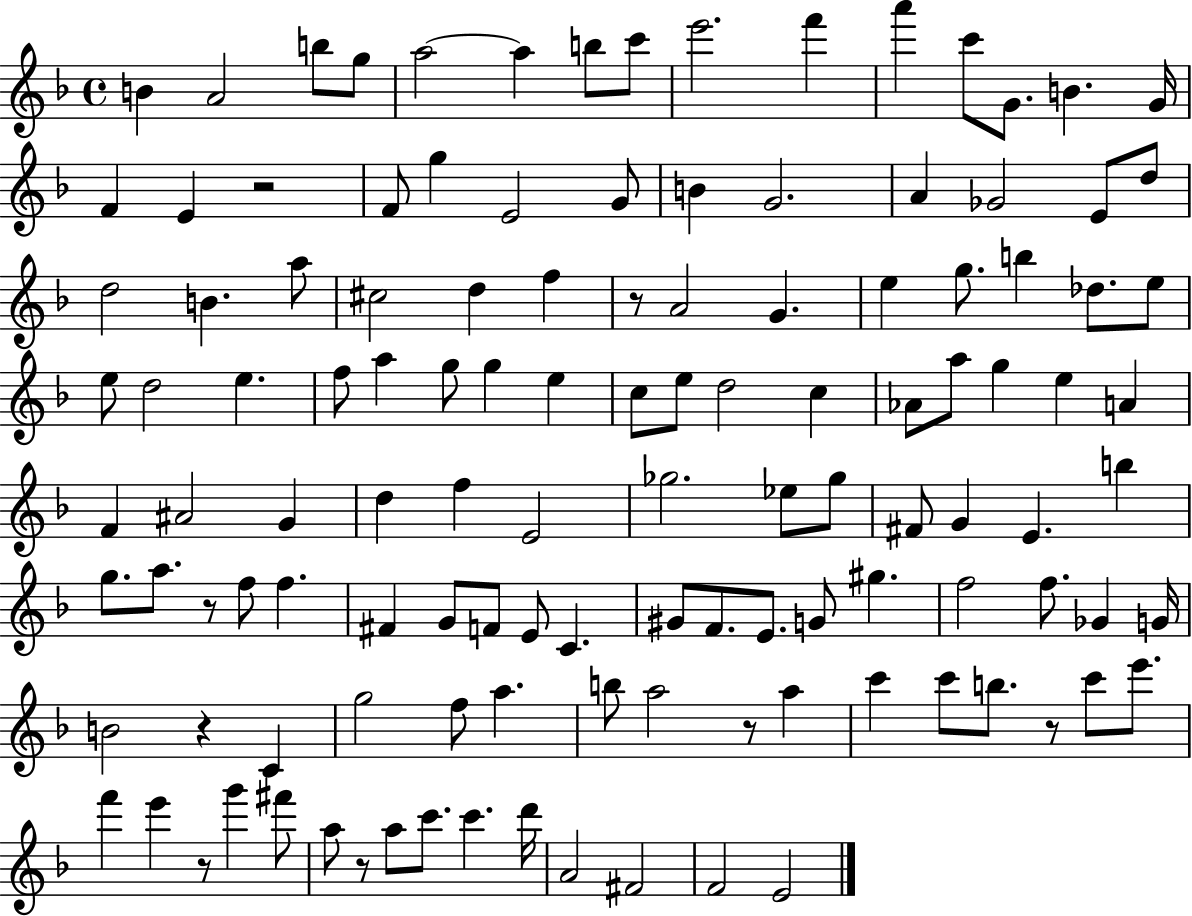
X:1
T:
M:C
L:1/8
K:F
=B2 A4 =b g | a4- a2 =b c' | e'6 f'2 | a'2 c' G3/2 =B3 G/2 |
F2 E2 z4 | F g2 E4 G | =B2 G6 | A2 _G4 E d |
d4 =B3 a | ^c4 d2 f2 | z A4 G3 | e2 g3/2 =b2 _d3/2 e |
e d4 e3 | f a2 g g2 e2 | c e d4 c2 | _A =a g2 e2 =A2 |
F2 ^A4 G2 | d2 f2 E4 | _g6 _e _g | ^F G2 E3 =b2 |
g3/2 a3/2 z f f3 | ^F2 G =F E C3 | ^G F3/2 E3/2 =G ^g3 | f4 f3/2 _G2 =G/2 |
=B4 z2 C2 | g4 f a3 | =b a4 z a2 | c'2 c' =b3/2 z c' e'3/2 |
f'2 e'2 z g'2 ^f' | a z a c'3/2 c'3 d'/2 | A4 ^F4 | F4 E4 |]